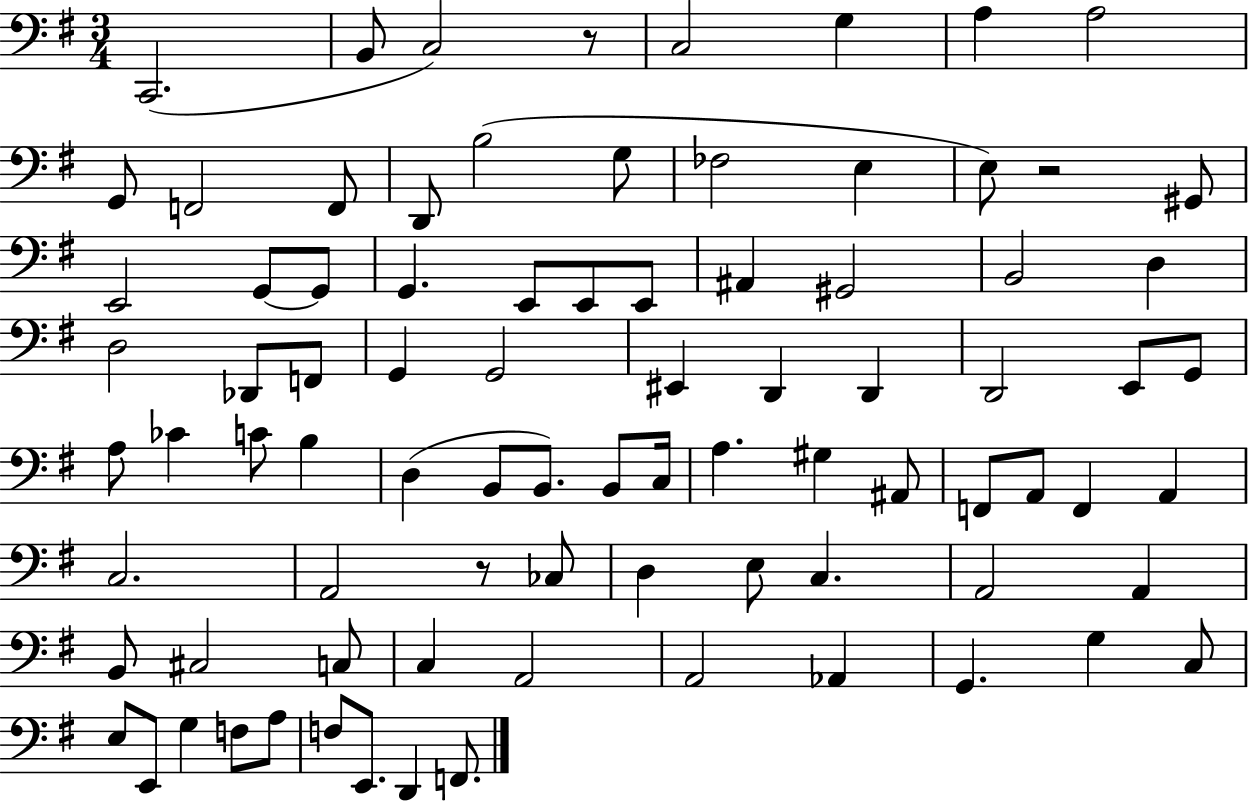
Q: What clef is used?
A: bass